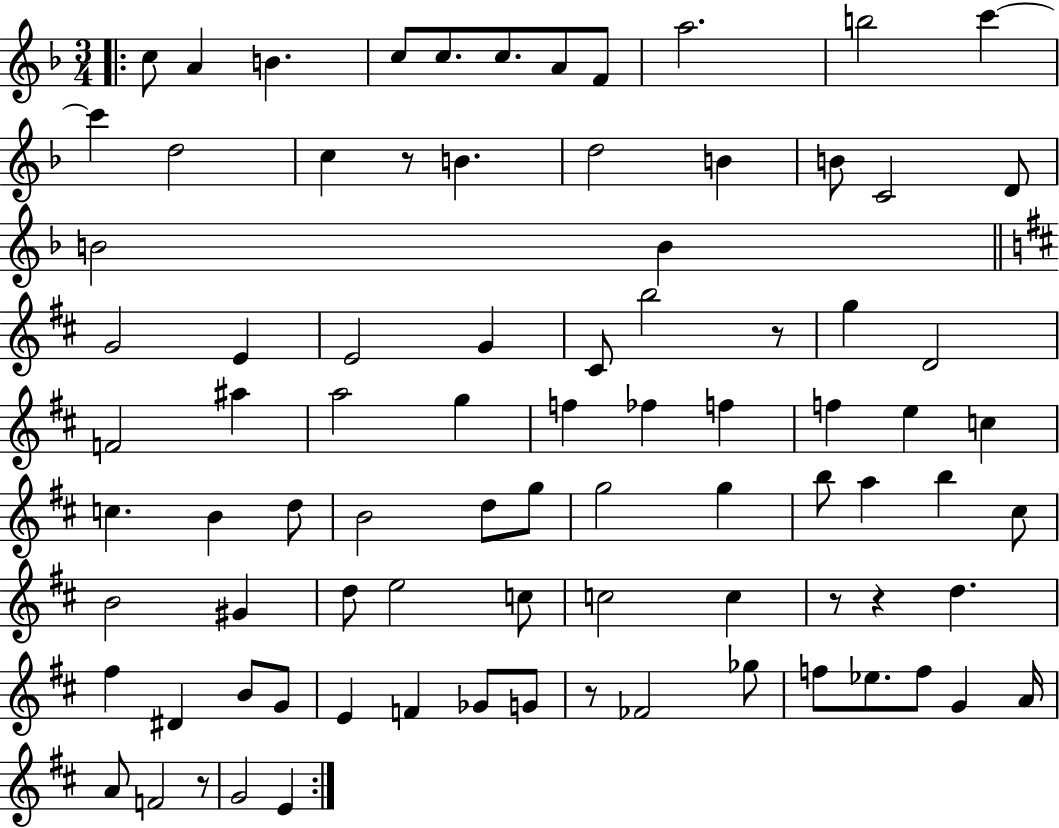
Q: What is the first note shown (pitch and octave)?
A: C5